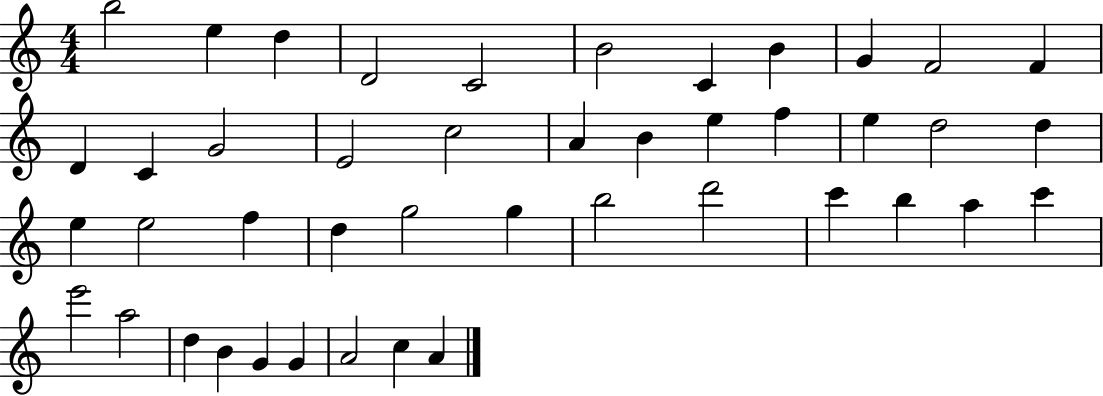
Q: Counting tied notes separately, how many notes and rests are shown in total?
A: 44